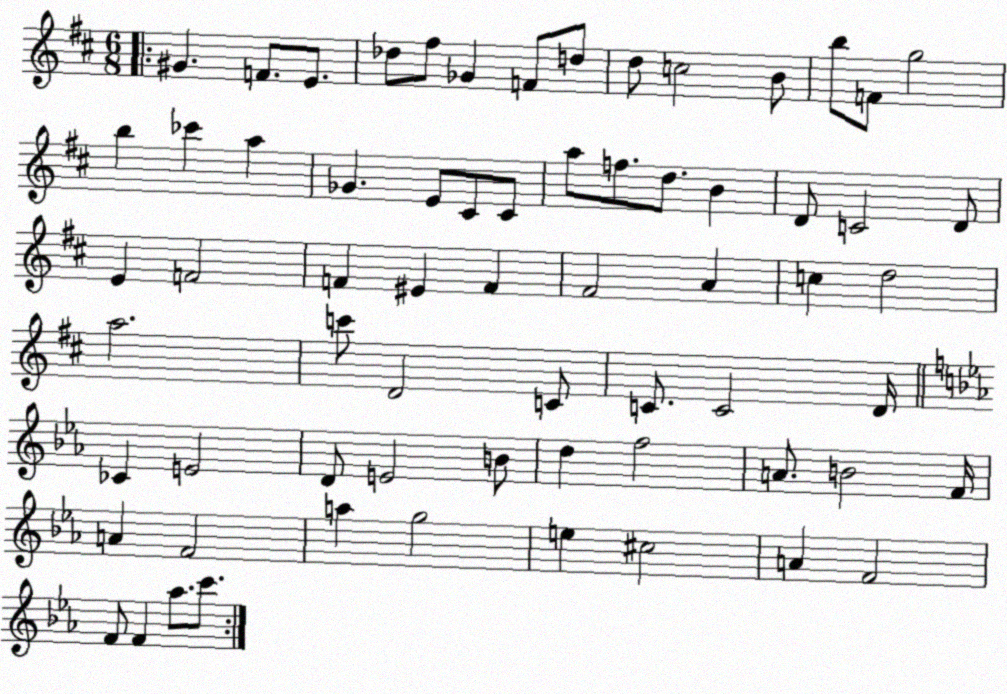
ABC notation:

X:1
T:
M:6/8
L:1/8
K:D
|: ^G3 =F3/2 E3/2 | _d f _G2 =F =d | d =c4 B | b =F g4 |
b2 _c'2 a2 | _G3 E C C | a =f3/2 d3/2 B2 | D =C4 D |
E2 =F4 | =F2 ^E2 =F2 | F4 A2 | =c2 d4 |
a6 | =c' D4 =C | =C3/2 =C4 D/2 ||
K:Cm
_C2 =E4 | D =E4 =B | d2 f4 | =A3/2 =B4 F/2 |
=A2 F4 | =a2 g4 | =e2 ^c4 | =A2 F4 |
F F2 a3/2 c'3/2 :|